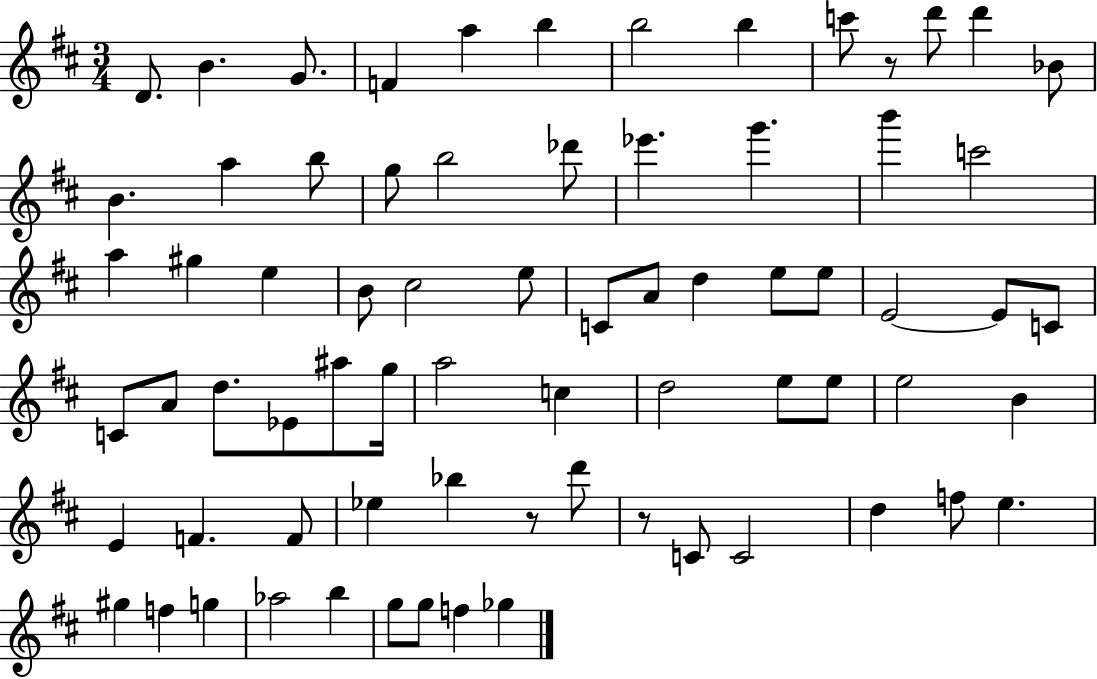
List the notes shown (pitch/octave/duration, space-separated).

D4/e. B4/q. G4/e. F4/q A5/q B5/q B5/h B5/q C6/e R/e D6/e D6/q Bb4/e B4/q. A5/q B5/e G5/e B5/h Db6/e Eb6/q. G6/q. B6/q C6/h A5/q G#5/q E5/q B4/e C#5/h E5/e C4/e A4/e D5/q E5/e E5/e E4/h E4/e C4/e C4/e A4/e D5/e. Eb4/e A#5/e G5/s A5/h C5/q D5/h E5/e E5/e E5/h B4/q E4/q F4/q. F4/e Eb5/q Bb5/q R/e D6/e R/e C4/e C4/h D5/q F5/e E5/q. G#5/q F5/q G5/q Ab5/h B5/q G5/e G5/e F5/q Gb5/q